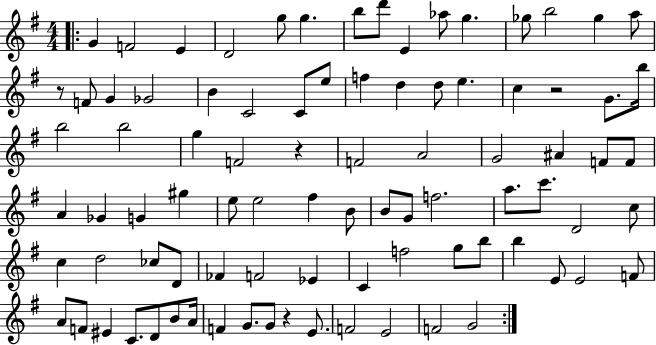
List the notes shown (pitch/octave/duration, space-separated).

G4/q F4/h E4/q D4/h G5/e G5/q. B5/e D6/e E4/q Ab5/e G5/q. Gb5/e B5/h Gb5/q A5/e R/e F4/e G4/q Gb4/h B4/q C4/h C4/e E5/e F5/q D5/q D5/e E5/q. C5/q R/h G4/e. B5/s B5/h B5/h G5/q F4/h R/q F4/h A4/h G4/h A#4/q F4/e F4/e A4/q Gb4/q G4/q G#5/q E5/e E5/h F#5/q B4/e B4/e G4/e F5/h. A5/e. C6/e. D4/h C5/e C5/q D5/h Cb5/e D4/e Fb4/q F4/h Eb4/q C4/q F5/h G5/e B5/e B5/q E4/e E4/h F4/e A4/e F4/e E#4/q C4/e. D4/e B4/e A4/s F4/q G4/e. G4/e R/q E4/e. F4/h E4/h F4/h G4/h